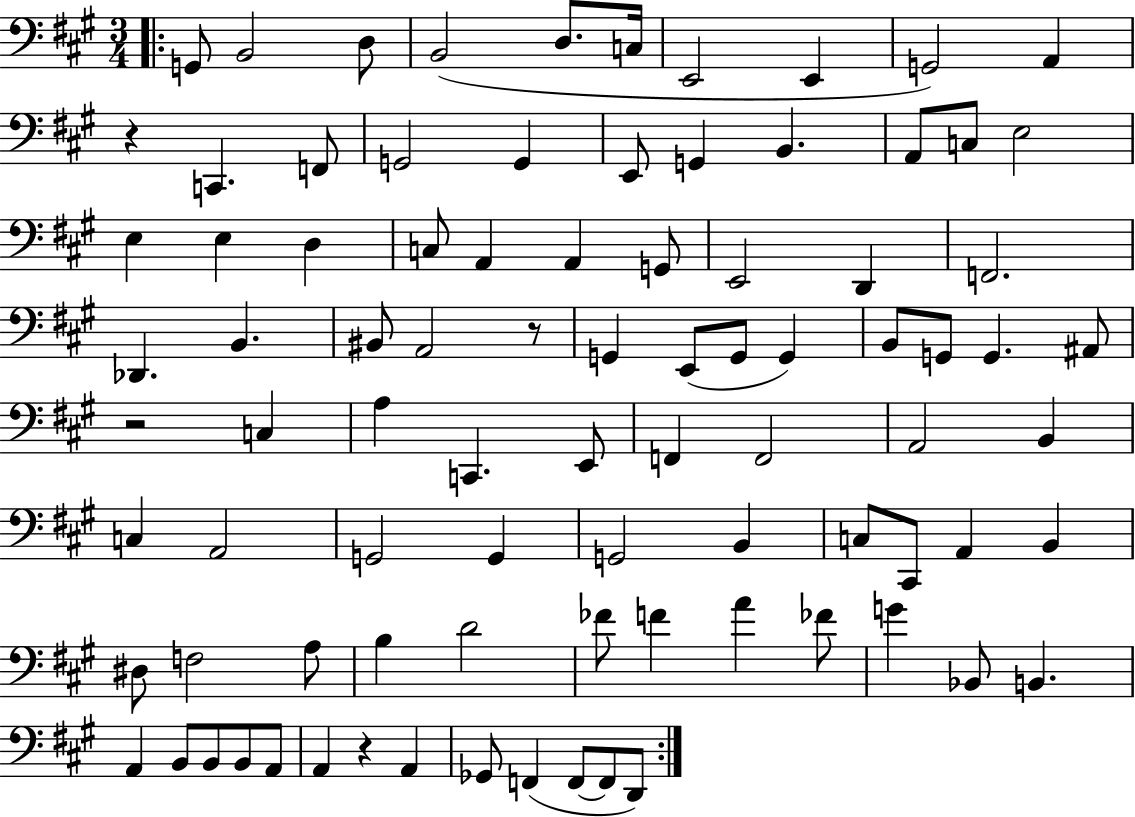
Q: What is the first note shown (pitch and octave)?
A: G2